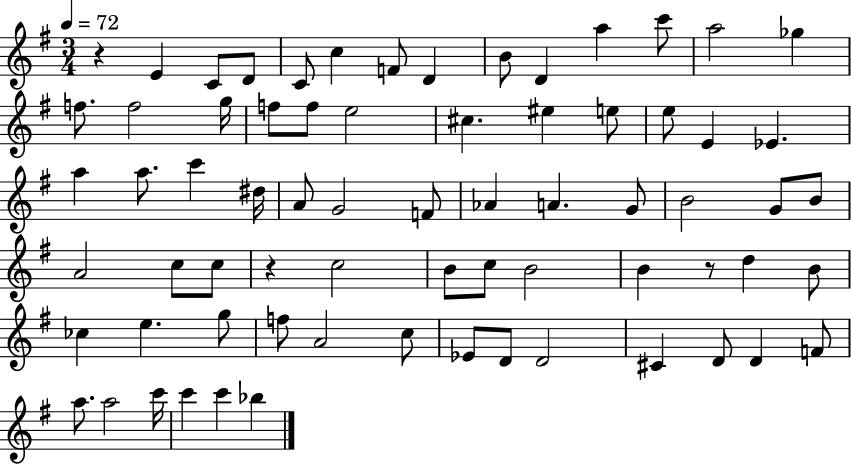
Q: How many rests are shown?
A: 3